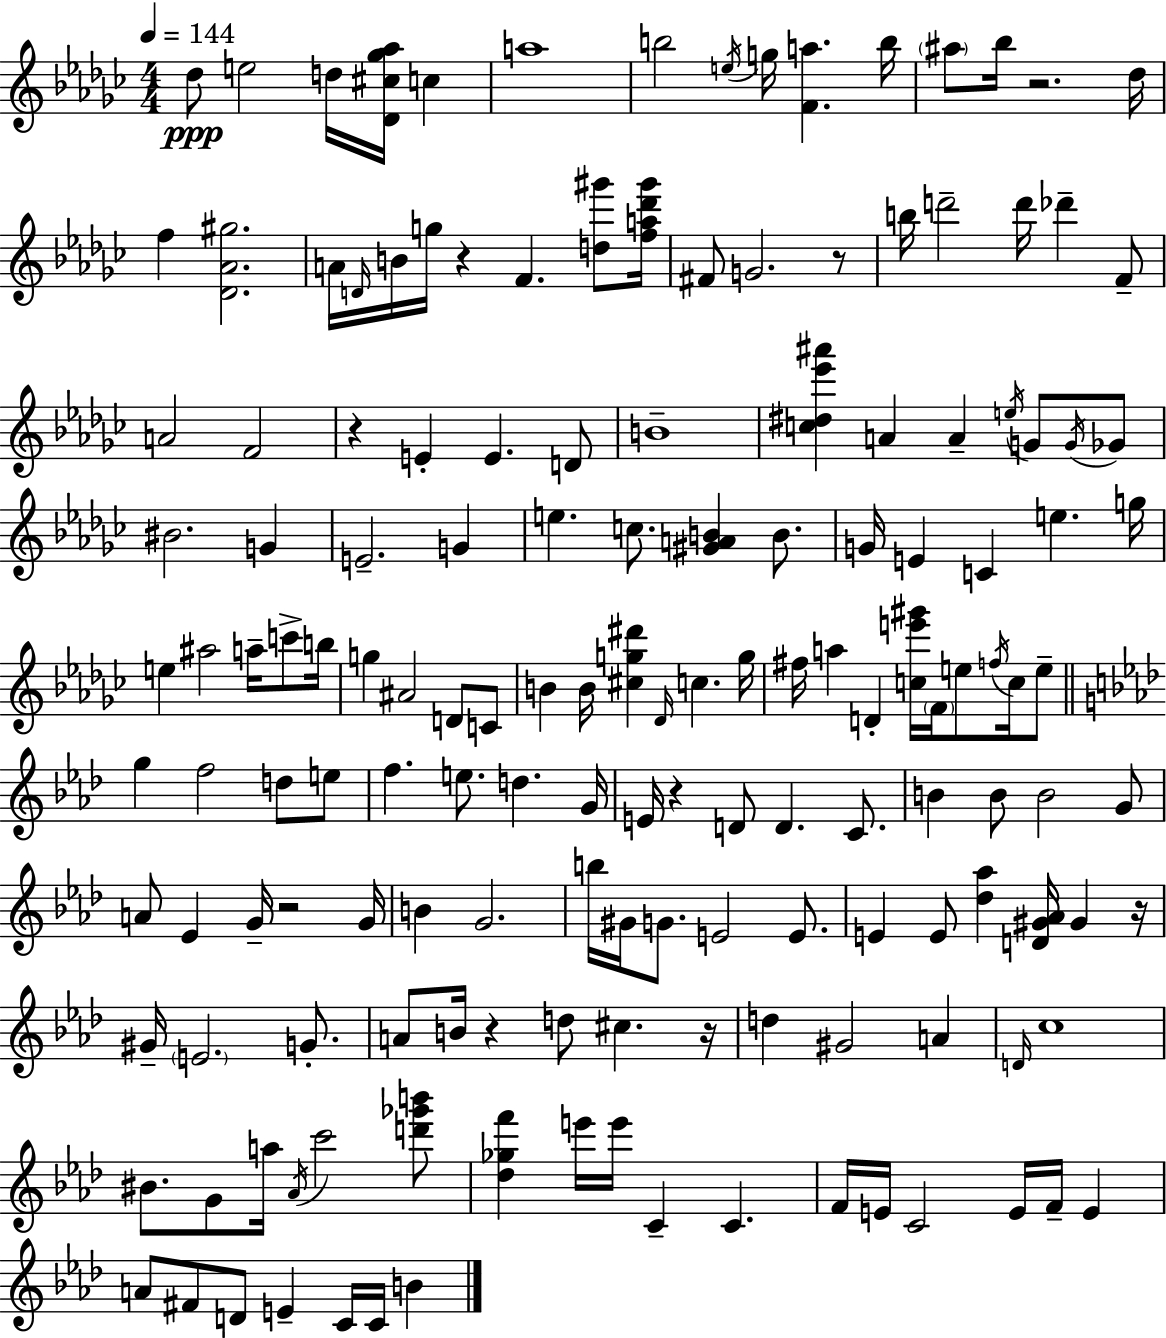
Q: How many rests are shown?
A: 9